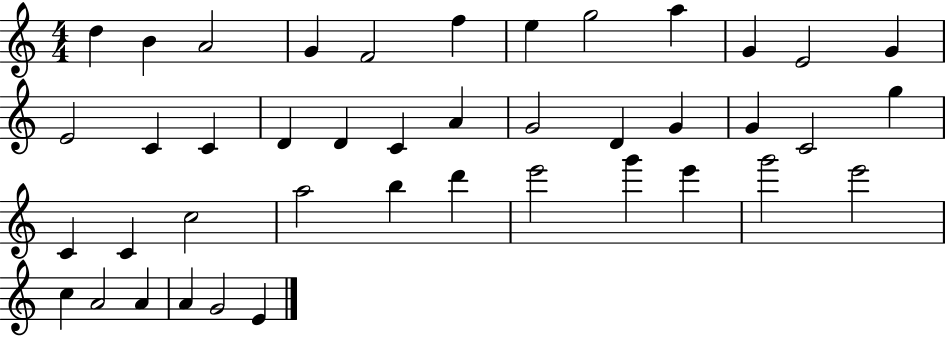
{
  \clef treble
  \numericTimeSignature
  \time 4/4
  \key c \major
  d''4 b'4 a'2 | g'4 f'2 f''4 | e''4 g''2 a''4 | g'4 e'2 g'4 | \break e'2 c'4 c'4 | d'4 d'4 c'4 a'4 | g'2 d'4 g'4 | g'4 c'2 g''4 | \break c'4 c'4 c''2 | a''2 b''4 d'''4 | e'''2 g'''4 e'''4 | g'''2 e'''2 | \break c''4 a'2 a'4 | a'4 g'2 e'4 | \bar "|."
}